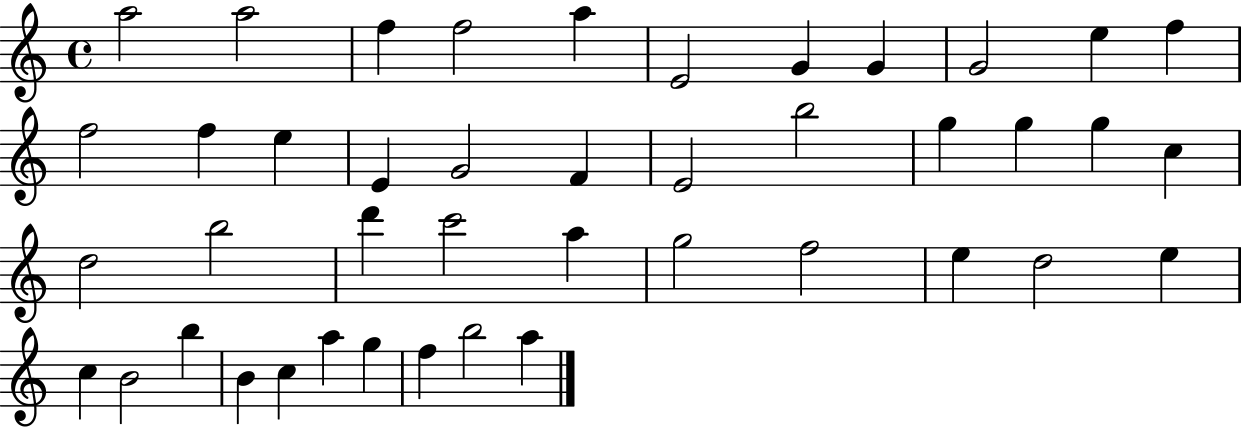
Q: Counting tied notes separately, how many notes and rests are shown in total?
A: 43